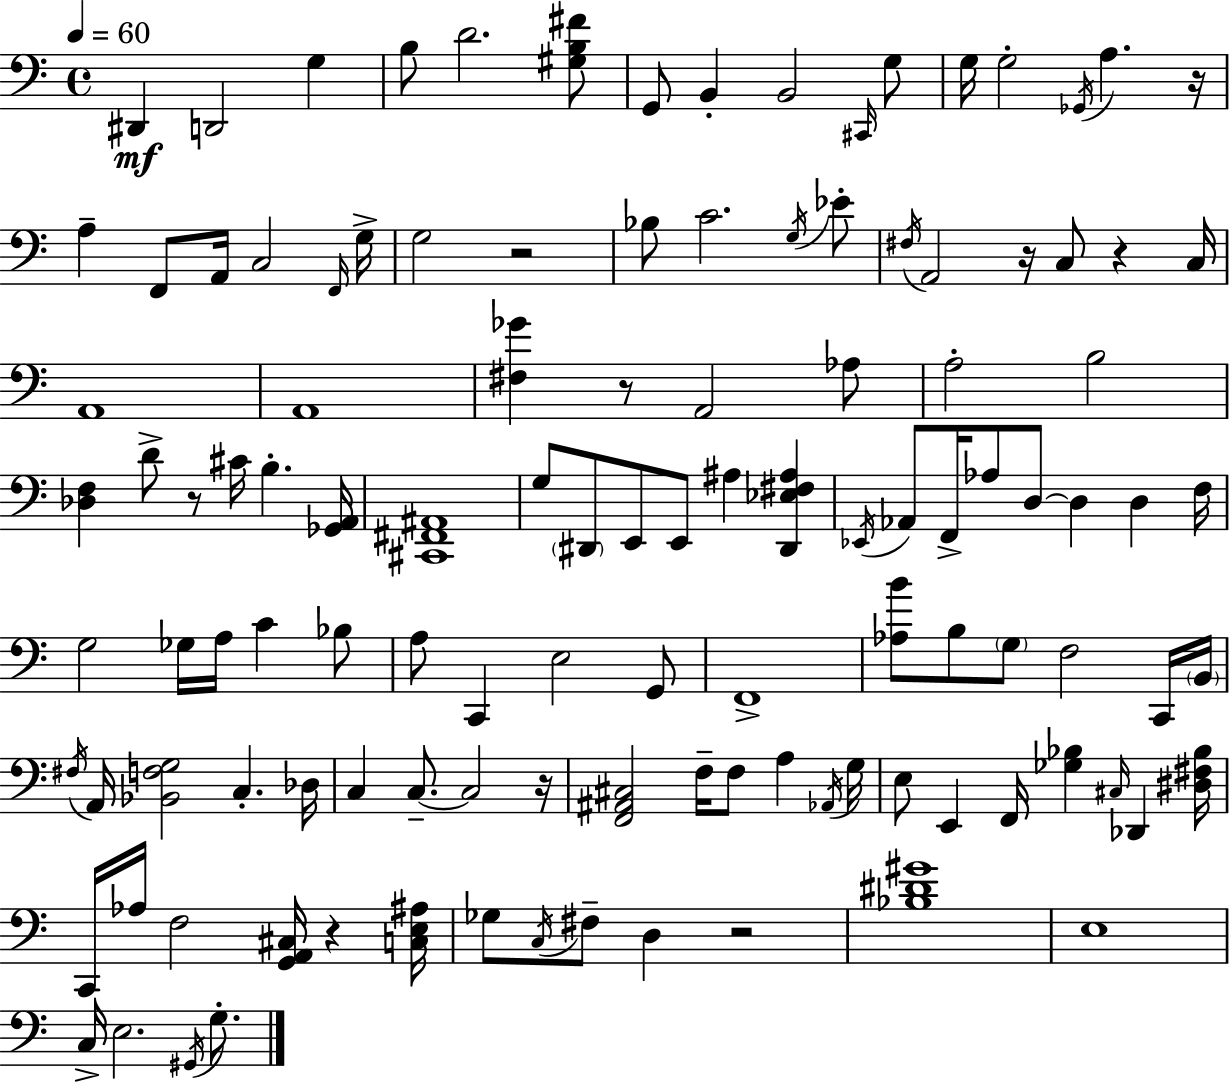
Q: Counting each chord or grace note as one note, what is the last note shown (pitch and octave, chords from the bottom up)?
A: G3